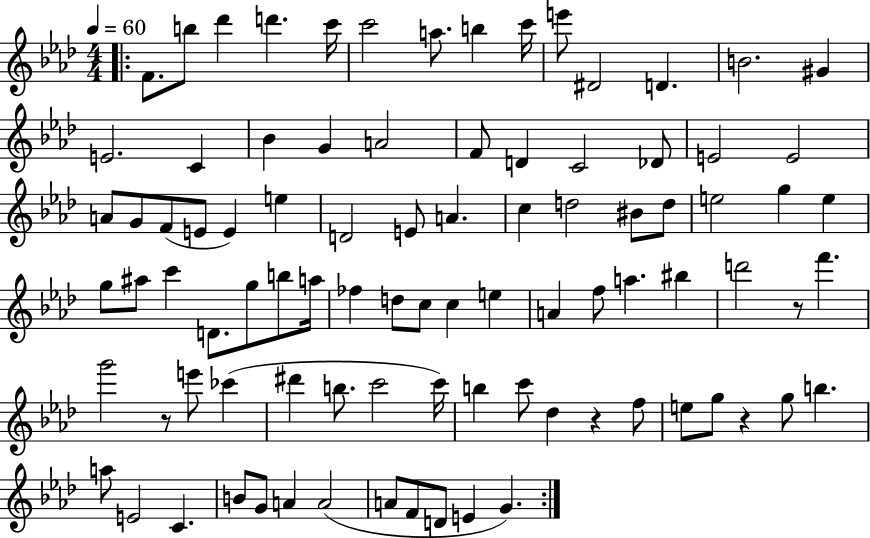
F4/e. B5/e Db6/q D6/q. C6/s C6/h A5/e. B5/q C6/s E6/e D#4/h D4/q. B4/h. G#4/q E4/h. C4/q Bb4/q G4/q A4/h F4/e D4/q C4/h Db4/e E4/h E4/h A4/e G4/e F4/e E4/e E4/q E5/q D4/h E4/e A4/q. C5/q D5/h B#4/e D5/e E5/h G5/q E5/q G5/e A#5/e C6/q D4/e. G5/e B5/e A5/s Fb5/q D5/e C5/e C5/q E5/q A4/q F5/e A5/q. B#5/q D6/h R/e F6/q. G6/h R/e E6/e Cb6/q D#6/q B5/e. C6/h C6/s B5/q C6/e Db5/q R/q F5/e E5/e G5/e R/q G5/e B5/q. A5/e E4/h C4/q. B4/e G4/e A4/q A4/h A4/e F4/e D4/e E4/q G4/q.